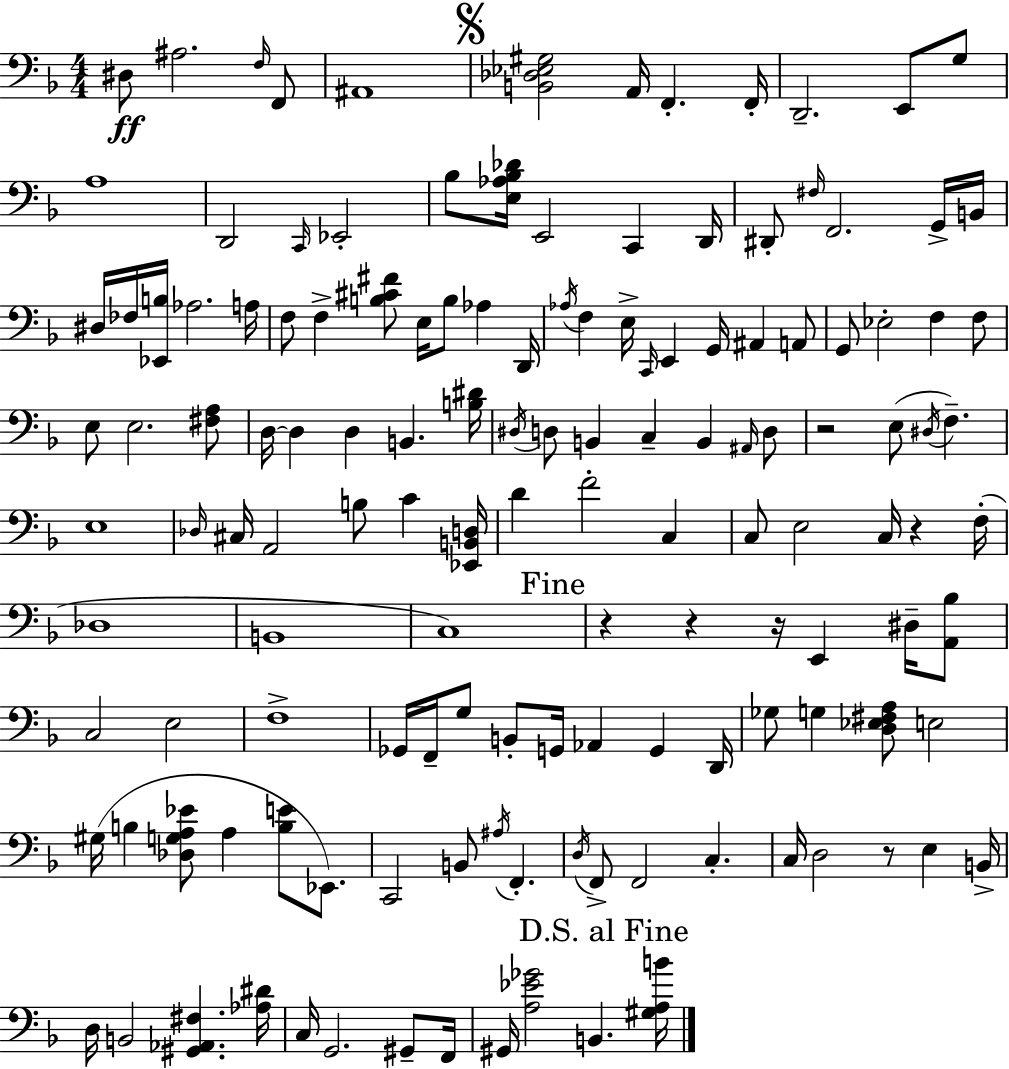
D#3/e A#3/h. {F3/s} F2/e A#2/w [B2,Db3,Eb3,G#3]/h A2/s F2/q. F2/s D2/h. E2/e G3/e A3/w D2/h {C2/s} Eb2/h Bb3/e [E3,Ab3,Bb3,Db4]/s E2/h C2/q D2/s D#2/e {F#3/s} F2/h. G2/s B2/s D#3/s Fb3/s [Eb2,B3]/s Ab3/h. A3/s F3/e F3/q [B3,C#4,F#4]/e E3/s B3/e Ab3/q D2/s {Ab3/s} F3/q E3/s {C2/s} E2/q G2/s A#2/q A2/e G2/e Eb3/h F3/q F3/e E3/e E3/h. [F#3,A3]/e D3/s D3/q D3/q B2/q. [B3,D#4]/s {D#3/s} D3/e B2/q C3/q B2/q {A#2/s} D3/e R/h E3/e {D#3/s} F3/q. E3/w {Db3/s} C#3/s A2/h B3/e C4/q [Eb2,B2,D3]/s D4/q F4/h C3/q C3/e E3/h C3/s R/q F3/s Db3/w B2/w C3/w R/q R/q R/s E2/q D#3/s [A2,Bb3]/e C3/h E3/h F3/w Gb2/s F2/s G3/e B2/e G2/s Ab2/q G2/q D2/s Gb3/e G3/q [D3,Eb3,F#3,A3]/e E3/h G#3/s B3/q [Db3,G3,A3,Eb4]/e A3/q [B3,E4]/e Eb2/e. C2/h B2/e {A#3/s} F2/q. {D3/s} F2/e F2/h C3/q. C3/s D3/h R/e E3/q B2/s D3/s B2/h [G#2,Ab2,F#3]/q. [Ab3,D#4]/s C3/s G2/h. G#2/e F2/s G#2/s [A3,Eb4,Gb4]/h B2/q. [G#3,A3,B4]/s